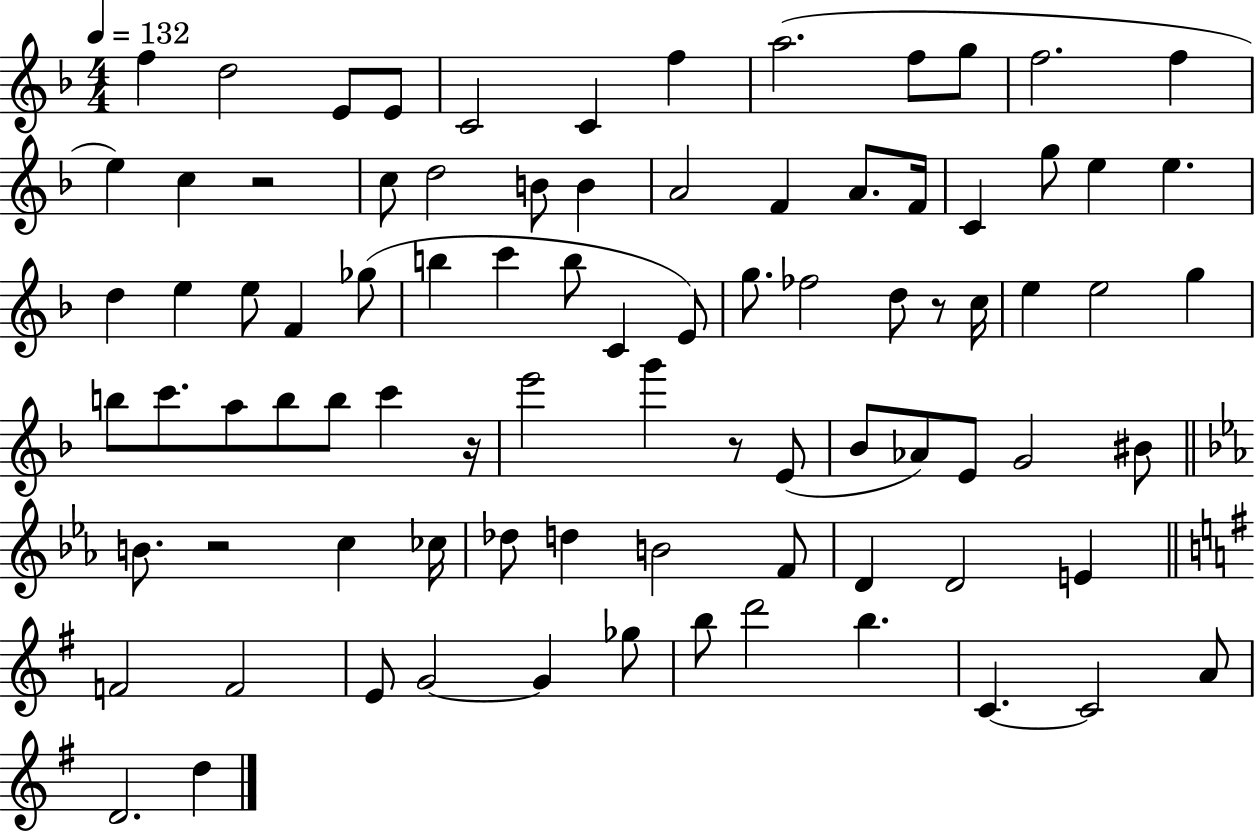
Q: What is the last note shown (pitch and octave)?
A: D5